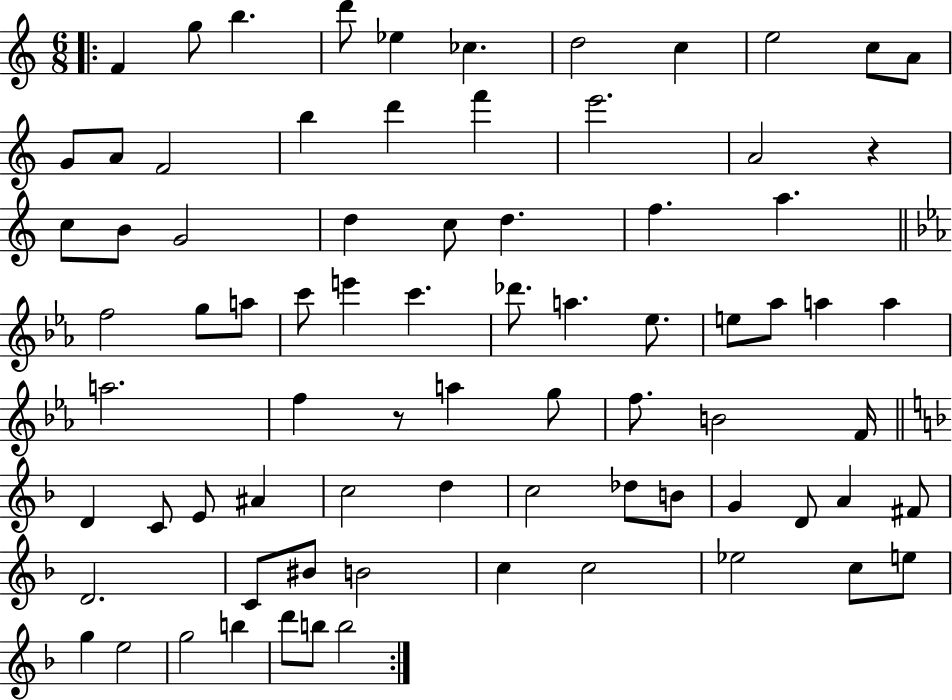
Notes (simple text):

F4/q G5/e B5/q. D6/e Eb5/q Cb5/q. D5/h C5/q E5/h C5/e A4/e G4/e A4/e F4/h B5/q D6/q F6/q E6/h. A4/h R/q C5/e B4/e G4/h D5/q C5/e D5/q. F5/q. A5/q. F5/h G5/e A5/e C6/e E6/q C6/q. Db6/e. A5/q. Eb5/e. E5/e Ab5/e A5/q A5/q A5/h. F5/q R/e A5/q G5/e F5/e. B4/h F4/s D4/q C4/e E4/e A#4/q C5/h D5/q C5/h Db5/e B4/e G4/q D4/e A4/q F#4/e D4/h. C4/e B#4/e B4/h C5/q C5/h Eb5/h C5/e E5/e G5/q E5/h G5/h B5/q D6/e B5/e B5/h